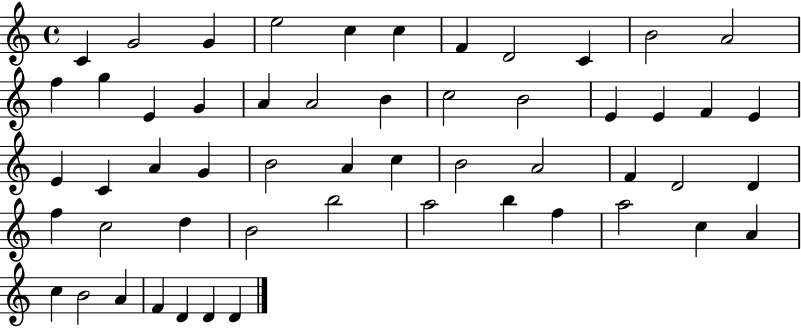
{
  \clef treble
  \time 4/4
  \defaultTimeSignature
  \key c \major
  c'4 g'2 g'4 | e''2 c''4 c''4 | f'4 d'2 c'4 | b'2 a'2 | \break f''4 g''4 e'4 g'4 | a'4 a'2 b'4 | c''2 b'2 | e'4 e'4 f'4 e'4 | \break e'4 c'4 a'4 g'4 | b'2 a'4 c''4 | b'2 a'2 | f'4 d'2 d'4 | \break f''4 c''2 d''4 | b'2 b''2 | a''2 b''4 f''4 | a''2 c''4 a'4 | \break c''4 b'2 a'4 | f'4 d'4 d'4 d'4 | \bar "|."
}